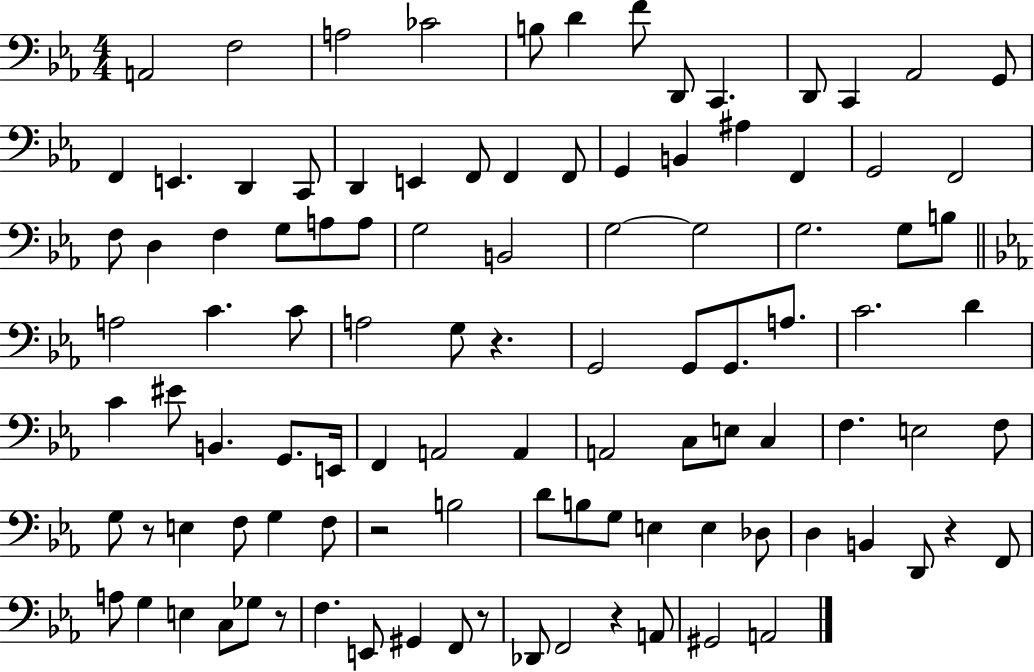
{
  \clef bass
  \numericTimeSignature
  \time 4/4
  \key ees \major
  a,2 f2 | a2 ces'2 | b8 d'4 f'8 d,8 c,4. | d,8 c,4 aes,2 g,8 | \break f,4 e,4. d,4 c,8 | d,4 e,4 f,8 f,4 f,8 | g,4 b,4 ais4 f,4 | g,2 f,2 | \break f8 d4 f4 g8 a8 a8 | g2 b,2 | g2~ g2 | g2. g8 b8 | \break \bar "||" \break \key ees \major a2 c'4. c'8 | a2 g8 r4. | g,2 g,8 g,8. a8. | c'2. d'4 | \break c'4 eis'8 b,4. g,8. e,16 | f,4 a,2 a,4 | a,2 c8 e8 c4 | f4. e2 f8 | \break g8 r8 e4 f8 g4 f8 | r2 b2 | d'8 b8 g8 e4 e4 des8 | d4 b,4 d,8 r4 f,8 | \break a8 g4 e4 c8 ges8 r8 | f4. e,8 gis,4 f,8 r8 | des,8 f,2 r4 a,8 | gis,2 a,2 | \break \bar "|."
}